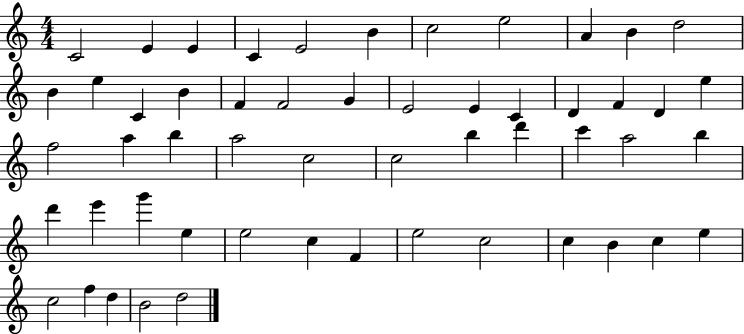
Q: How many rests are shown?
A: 0